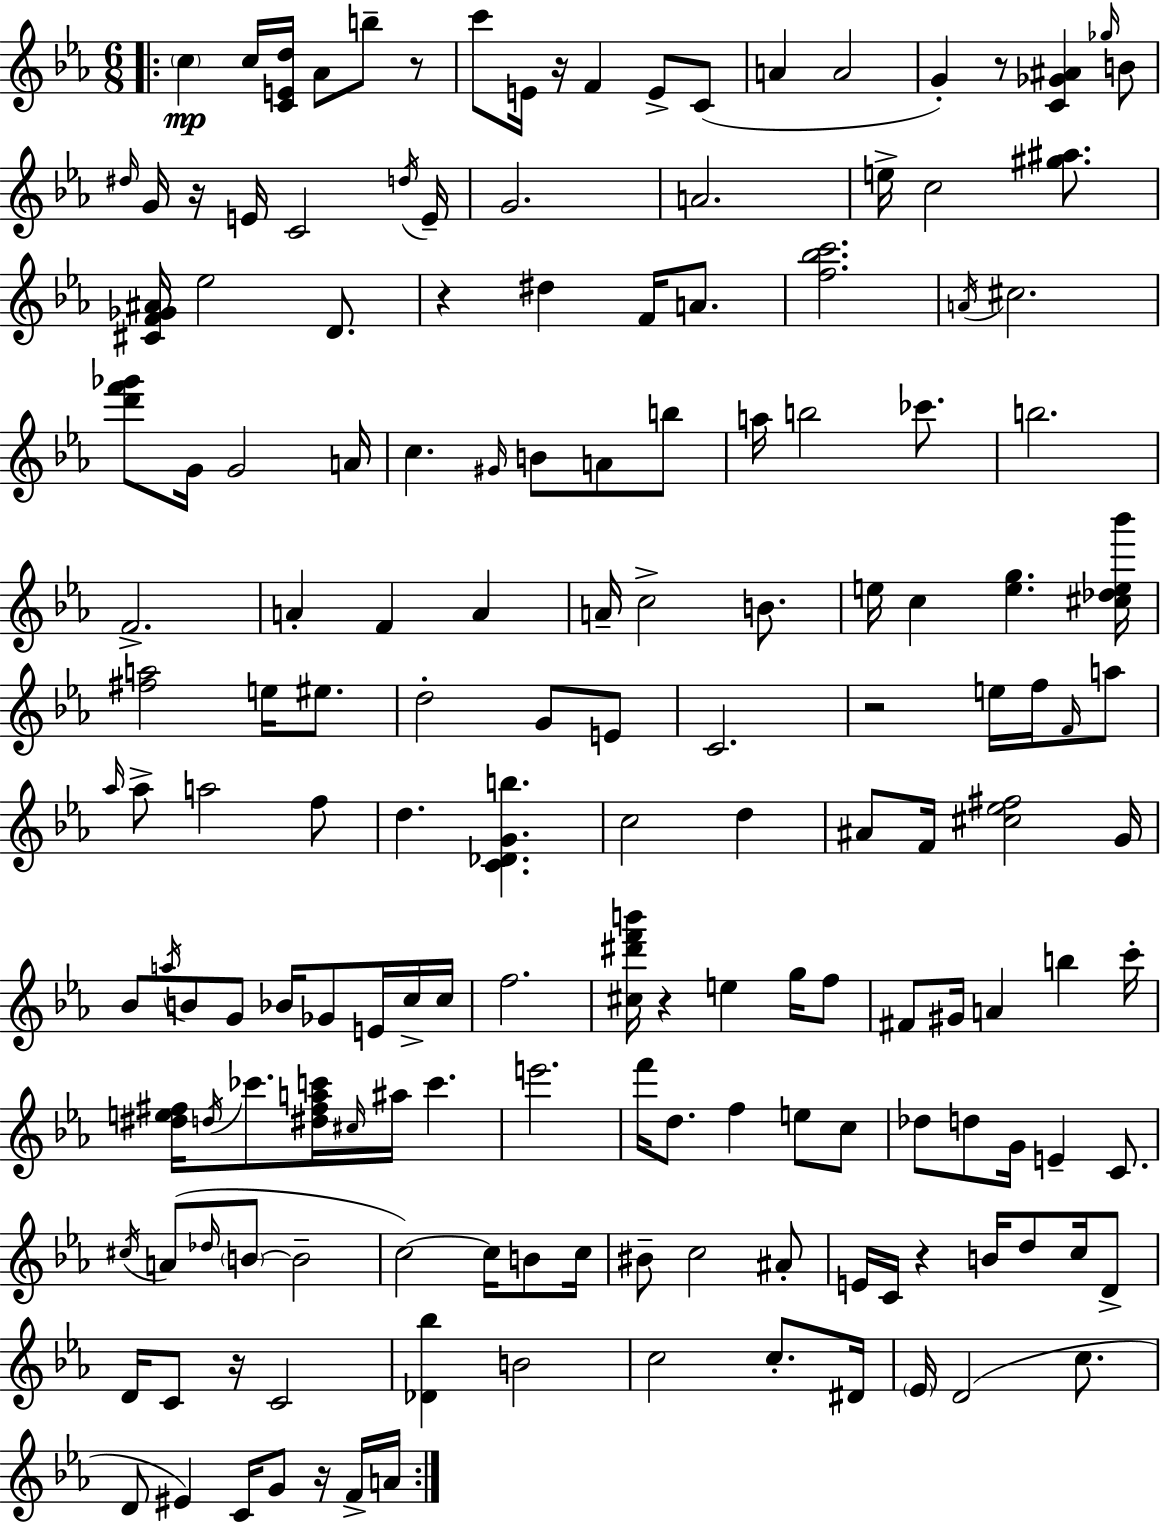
C5/q C5/s [C4,E4,D5]/s Ab4/e B5/e R/e C6/e E4/s R/s F4/q E4/e C4/e A4/q A4/h G4/q R/e [C4,Gb4,A#4]/q {Gb5/s} B4/e {D#5/s} G4/s R/s E4/s C4/h {D5/s} E4/s G4/h. A4/h. E5/s C5/h [G#5,A#5]/e. [C#4,F4,Gb4,A#4]/s Eb5/h D4/e. R/q D#5/q F4/s A4/e. [F5,Bb5,C6]/h. {A4/s} C#5/h. [D6,F6,Gb6]/e G4/s G4/h A4/s C5/q. {G#4/s} B4/e A4/e B5/e A5/s B5/h Cb6/e. B5/h. F4/h. A4/q F4/q A4/q A4/s C5/h B4/e. E5/s C5/q [E5,G5]/q. [C#5,Db5,E5,Bb6]/s [F#5,A5]/h E5/s E#5/e. D5/h G4/e E4/e C4/h. R/h E5/s F5/s {F4/s} A5/e {Ab5/s} Ab5/e A5/h F5/e D5/q. [C4,Db4,G4,B5]/q. C5/h D5/q A#4/e F4/s [C#5,Eb5,F#5]/h G4/s Bb4/e {A5/s} B4/e G4/e Bb4/s Gb4/e E4/s C5/s C5/s F5/h. [C#5,D#6,F6,B6]/s R/q E5/q G5/s F5/e F#4/e G#4/s A4/q B5/q C6/s [D#5,E5,F#5]/s {D5/s} Cb6/e. [D#5,F#5,A5,C6]/s {C#5/s} A#5/s C6/q. E6/h. F6/s D5/e. F5/q E5/e C5/e Db5/e D5/e G4/s E4/q C4/e. {C#5/s} A4/e {Db5/s} B4/e B4/h C5/h C5/s B4/e C5/s B#4/e C5/h A#4/e E4/s C4/s R/q B4/s D5/e C5/s D4/e D4/s C4/e R/s C4/h [Db4,Bb5]/q B4/h C5/h C5/e. D#4/s Eb4/s D4/h C5/e. D4/e E#4/q C4/s G4/e R/s F4/s A4/s